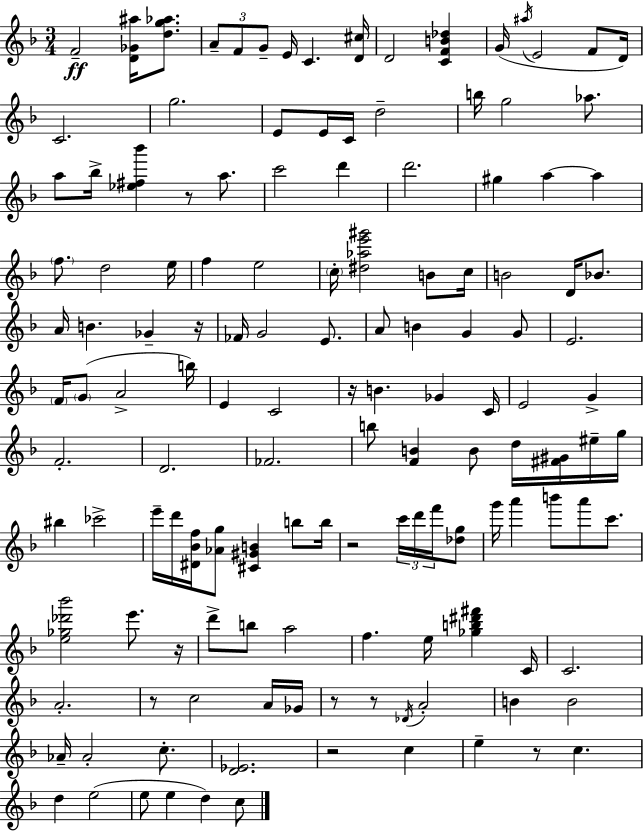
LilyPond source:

{
  \clef treble
  \numericTimeSignature
  \time 3/4
  \key f \major
  f'2--\ff <d' ges' ais''>16 <d'' g'' aes''>8. | \tuplet 3/2 { a'8-- f'8 g'8-- } e'16 c'4. <d' cis''>16 | d'2 <c' f' b' des''>4 | g'16( \acciaccatura { ais''16 } e'2 f'8 d'16) | \break c'2. | g''2. | e'8 e'16 c'16 d''2-- | b''16 g''2 aes''8. | \break a''8 bes''16-> <ees'' fis'' bes'''>4 r8 a''8. | c'''2 d'''4 | d'''2. | gis''4 a''4~ a''4 | \break \parenthesize f''8. d''2 e''16 | f''4 e''2 | \parenthesize c''16-. <dis'' aes'' e''' gis'''>2 b'8 c''16 | b'2 d'16 bes'8. | \break a'16 b'4. ges'4-- r16 | fes'16 g'2 e'8. | a'8 b'4 g'4 g'8 | e'2. | \break \parenthesize f'16 \parenthesize g'8( a'2-> b''16) | e'4 c'2 | r16 b'4. ges'4 c'16 | e'2 g'4-> | \break f'2.-. | d'2. | fes'2. | b''8 <f' b'>4 b'8 d''16 <fis' gis'>16 eis''16-- g''16 | \break bis''4 ces'''2-> | e'''16-- d'''16 <dis' bes' f''>16 <aes' g''>8 <cis' gis' b'>4 b''8 b''16 | r2 \tuplet 3/2 { c'''16 d'''16 f'''16 } <des'' g''>8 | g'''16 a'''4 b'''8 a'''8 c'''8. | \break <e'' ges'' des''' bes'''>2 e'''8. r16 | d'''8-> b''8 a''2 | f''4. e''16 <ges'' b'' dis''' fis'''>4 c'16 | c'2. | \break a'2.-. | r8 c''2 a'16 ges'16 | r8 r8 \acciaccatura { des'16 } a'2-. | b'4 b'2 | \break aes'16-- aes'2-. c''8.-. | <d' ees'>2. | r2 c''4 | e''4-- r8 c''4. | \break d''4 e''2( | e''8 e''4 d''4) c''8 | \bar "|."
}